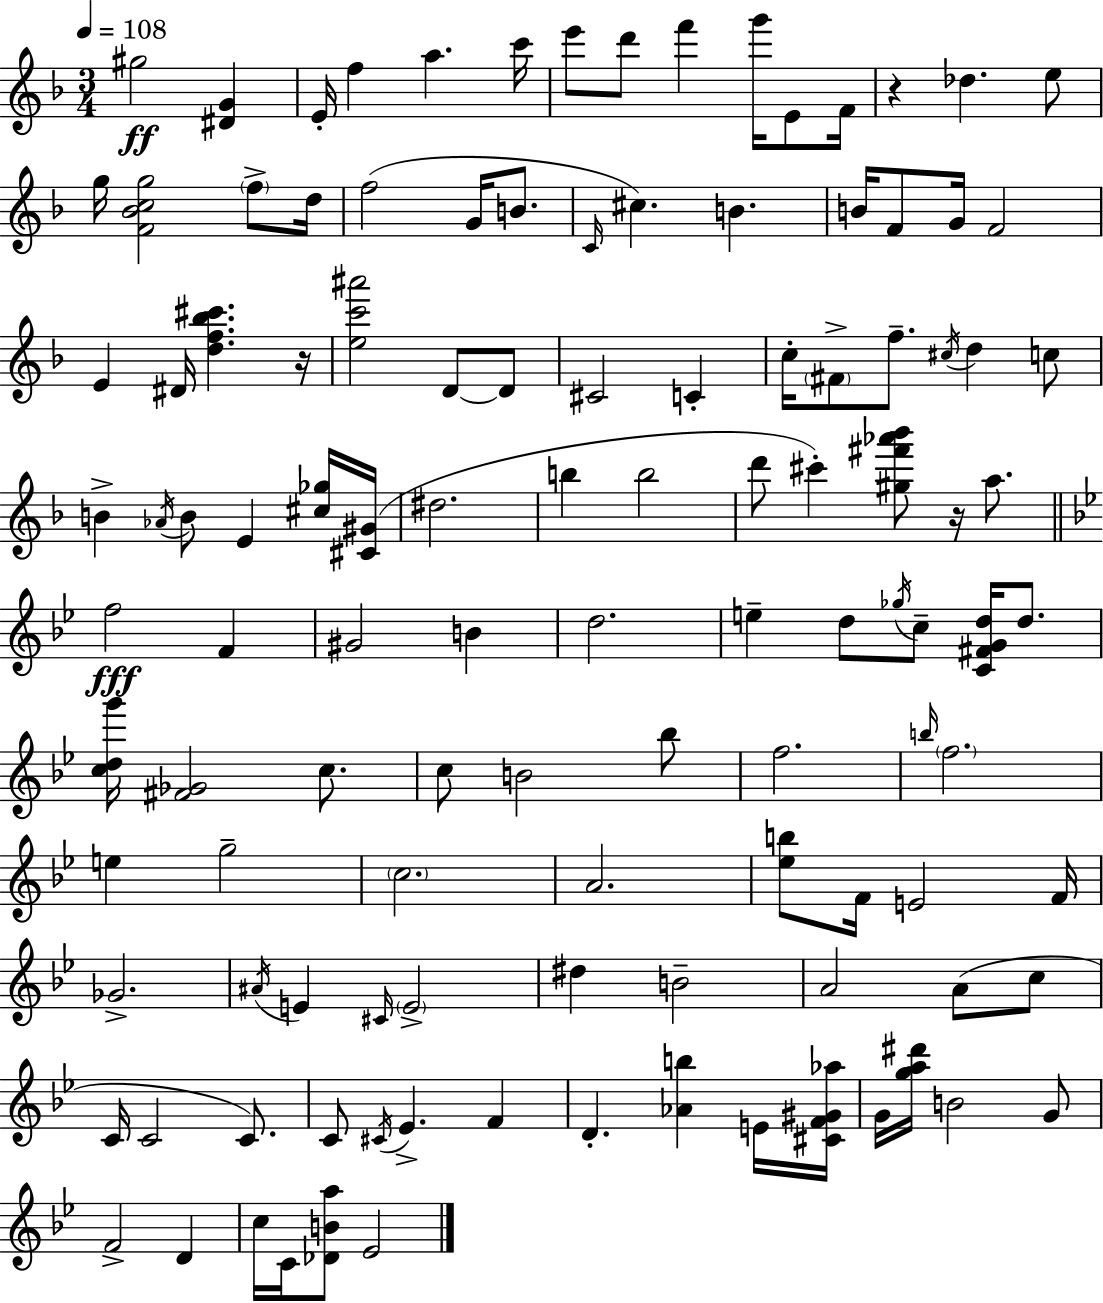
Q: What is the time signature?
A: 3/4